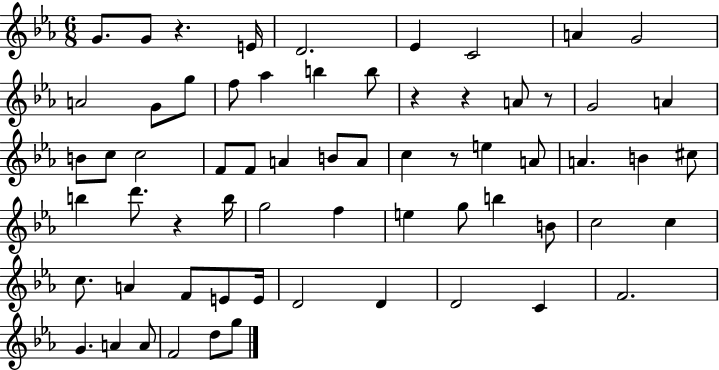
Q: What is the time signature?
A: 6/8